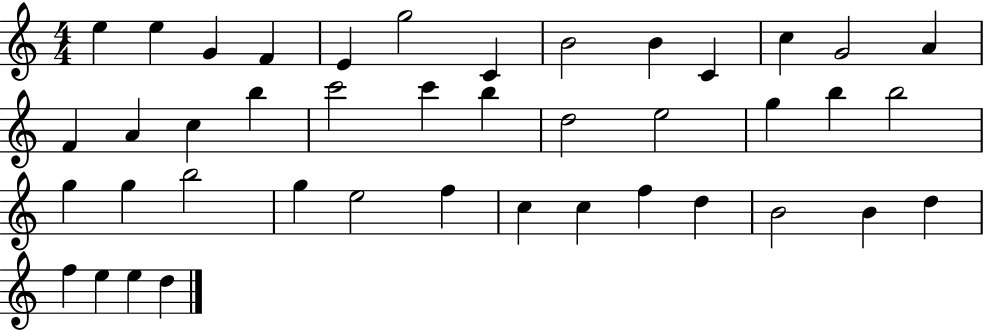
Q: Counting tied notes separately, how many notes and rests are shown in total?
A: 42